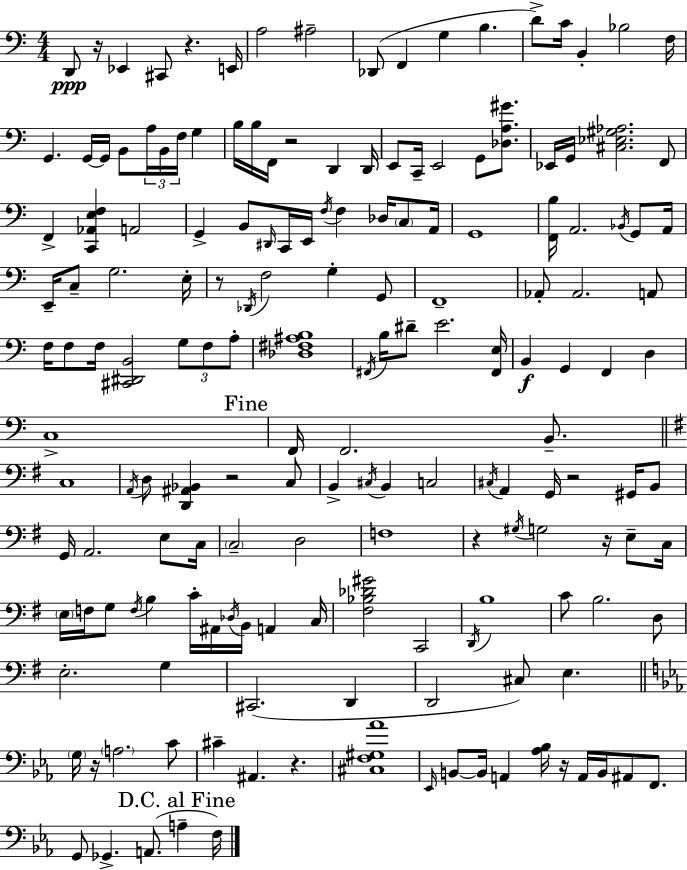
{
  \clef bass
  \numericTimeSignature
  \time 4/4
  \key a \minor
  d,8\ppp r16 ees,4 cis,8 r4. e,16 | a2 ais2-- | des,8( f,4 g4 b4. | d'8->) c'16 b,4-. bes2 f16 | \break g,4. g,16~ g,16 b,8 \tuplet 3/2 { a16 b,16 f16 } g4 | b16 b16 f,16 r2 d,4 d,16 | e,8 c,16-- e,2 g,8 <des a gis'>8. | ees,16 g,16 <cis ees gis aes>2. f,8 | \break f,4-> <c, aes, e f>4 a,2 | g,4-> b,8 \grace { dis,16 } c,16 e,16 \acciaccatura { f16 } f4 des16 \parenthesize c8 a,16 | g,1 | <f, b>16 a,2. \acciaccatura { bes,16 } g,8 a,16 | \break e,16-- c8-- g2. e16-. | r8 \acciaccatura { des,16 } f2 g4-. g,8 | f,1-- | aes,8-. aes,2. a,8 | \break f16 f8 f16 <cis, dis, b,>2 \tuplet 3/2 { g8 f8 a8-. } | <des fis ais b>1 | \acciaccatura { fis,16 } b16 dis'8-- e'2. <fis, e>16 | b,4\f g,4 f,4 d4 | \break c1-> | \once \override Score.RehearsalMark.break-visibility = #begin-of-line-invisible \once \override Score.RehearsalMark.self-alignment-X = #RIGHT \mark "Fine" f,16 f,2. b,8.-- | \bar "||" \break \key e \minor c1 | \acciaccatura { a,16 } d8 <d, ais, bes,>4 r2 c8 | b,4-> \acciaccatura { cis16 } b,4 c2 | \acciaccatura { cis16 } a,4 g,16 r2 gis,16 b,8 | \break g,16 a,2. e8 c16 | \parenthesize c2-- d2 | f1 | r4 \acciaccatura { gis16 } g2 r16 e8-- c16 | \break \parenthesize e16 f16 g8 \acciaccatura { f16 } b4 c'16-. ais,16 \acciaccatura { des16 } b,16 a,4 c16 | <fis bes des' gis'>2 c,2 | \acciaccatura { d,16 } b1 | c'8 b2. d8 | \break e2.-. g4 | cis,2.( d,4 | d,2 cis8) e4. | \bar "||" \break \key ees \major \parenthesize g16 r16 \parenthesize a2. c'8 | cis'4-- ais,4. r4. | <cis f gis aes'>1 | \grace { ees,16 } b,8~ b,16 a,4 <aes bes>16 r16 a,16 b,16 ais,8 f,8. | \break g,8 ges,4.-> a,8.( a4-- f16) | \once \override Score.RehearsalMark.break-visibility = #begin-of-line-invisible \once \override Score.RehearsalMark.self-alignment-X = #RIGHT \mark "D.C. al Fine" \bar "|."
}